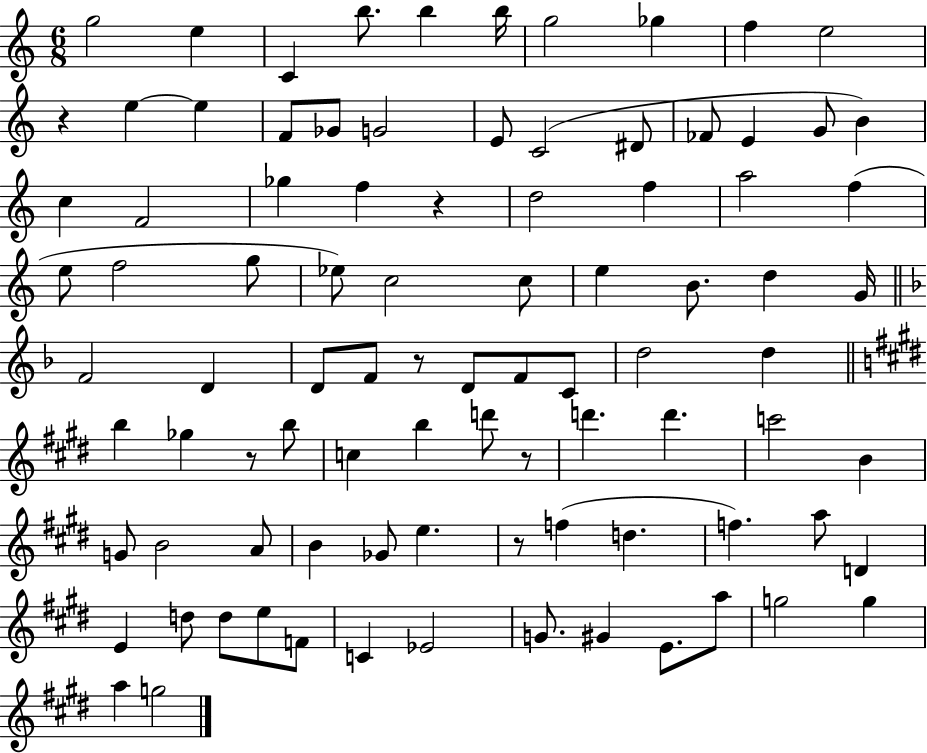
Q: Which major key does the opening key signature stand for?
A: C major